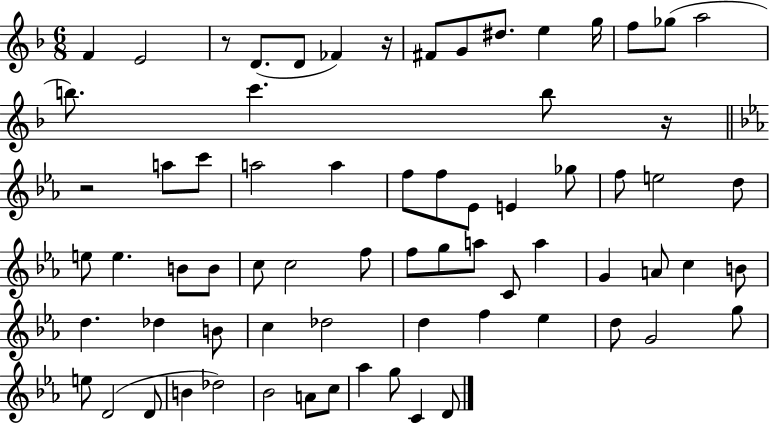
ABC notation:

X:1
T:
M:6/8
L:1/8
K:F
F2 E4 | z (D3/2 D _F2) z/2 | ^F G ^d3/2 e2 g/2 | f (_g a4 |
=b3/2) c'3 =b z/2 ||
K:Cm
z4 =a c' | =a4 =a2 | f f E =E2 _g | f =e4 d |
=e =e3 =B =B | c c4 f | f g =a C =a2 | G2 =A c2 =B |
d3 _d2 =B | c2 _d4 | d2 f2 e2 | d G4 g |
=e (D4 D | =B2 _d4) | B4 =A c | a2 g C2 D |]